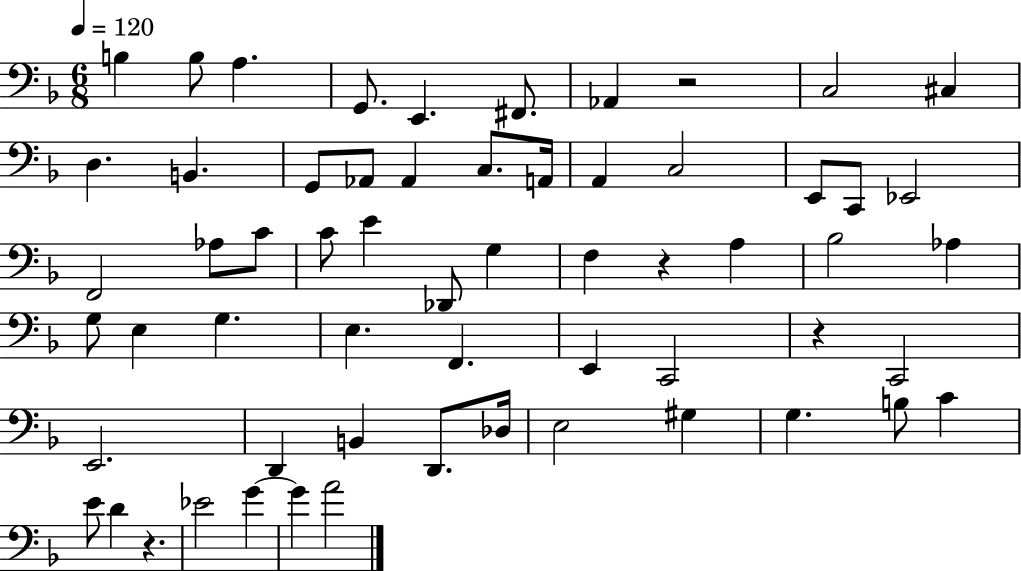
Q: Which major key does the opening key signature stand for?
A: F major